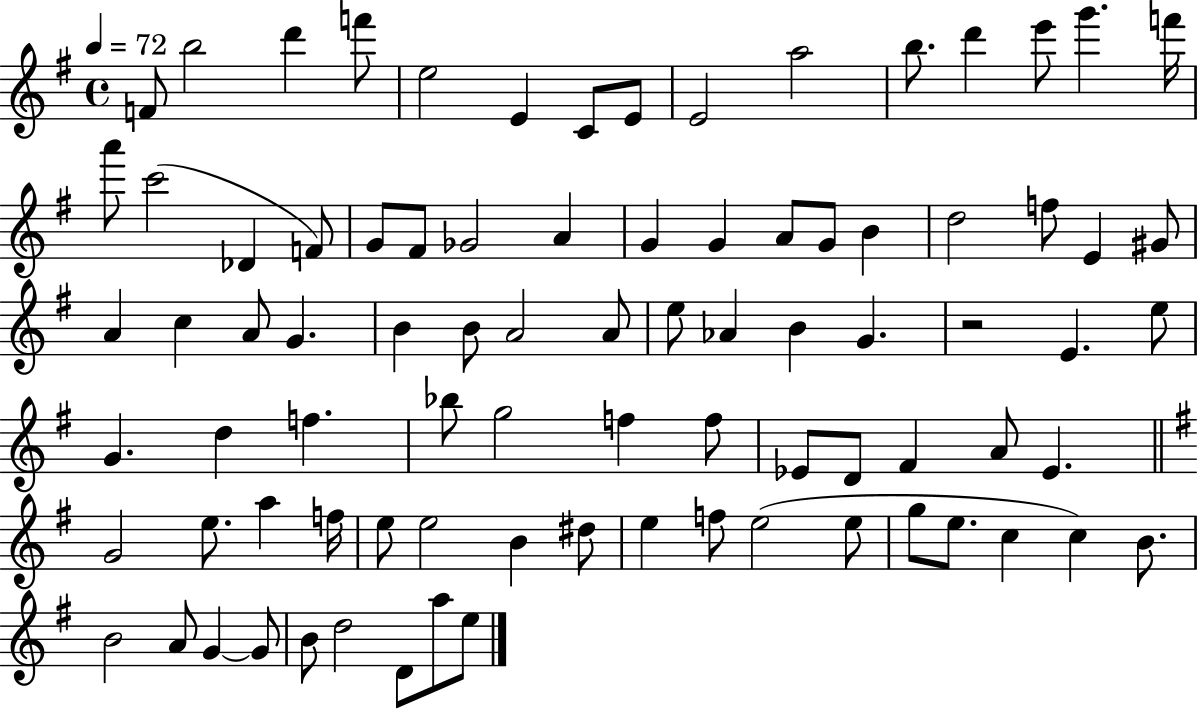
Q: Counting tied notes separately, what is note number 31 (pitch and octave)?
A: E4